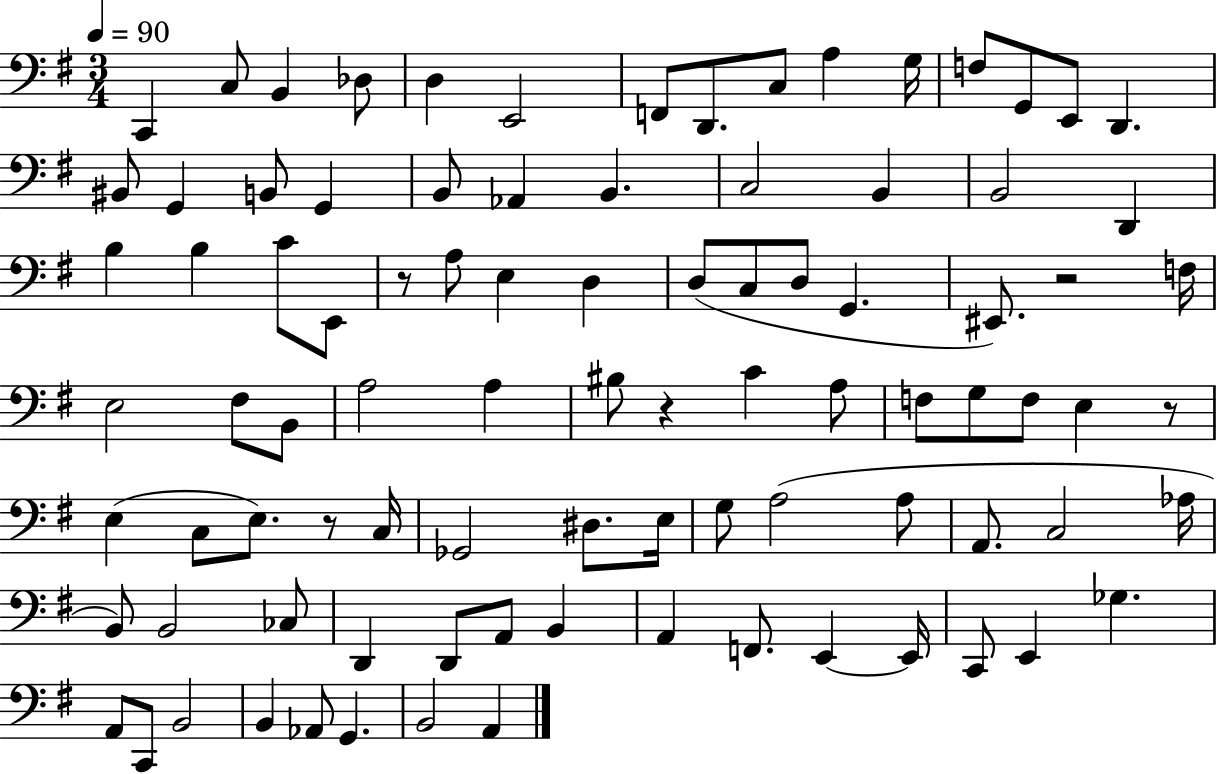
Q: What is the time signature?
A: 3/4